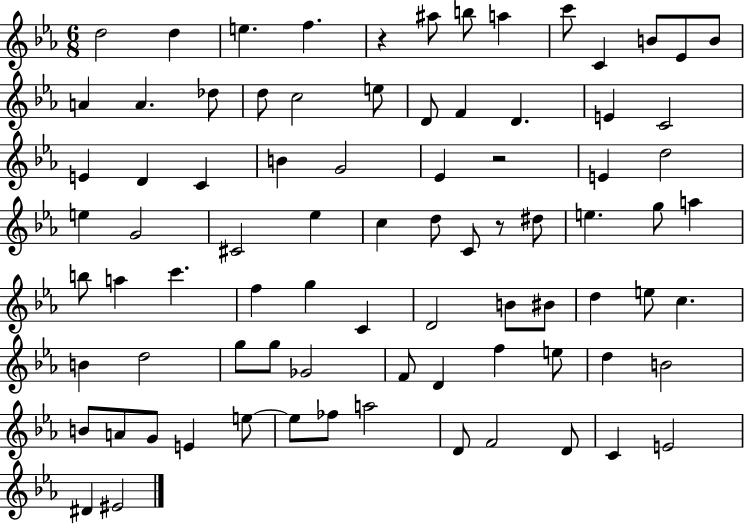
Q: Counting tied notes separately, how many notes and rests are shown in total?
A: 83